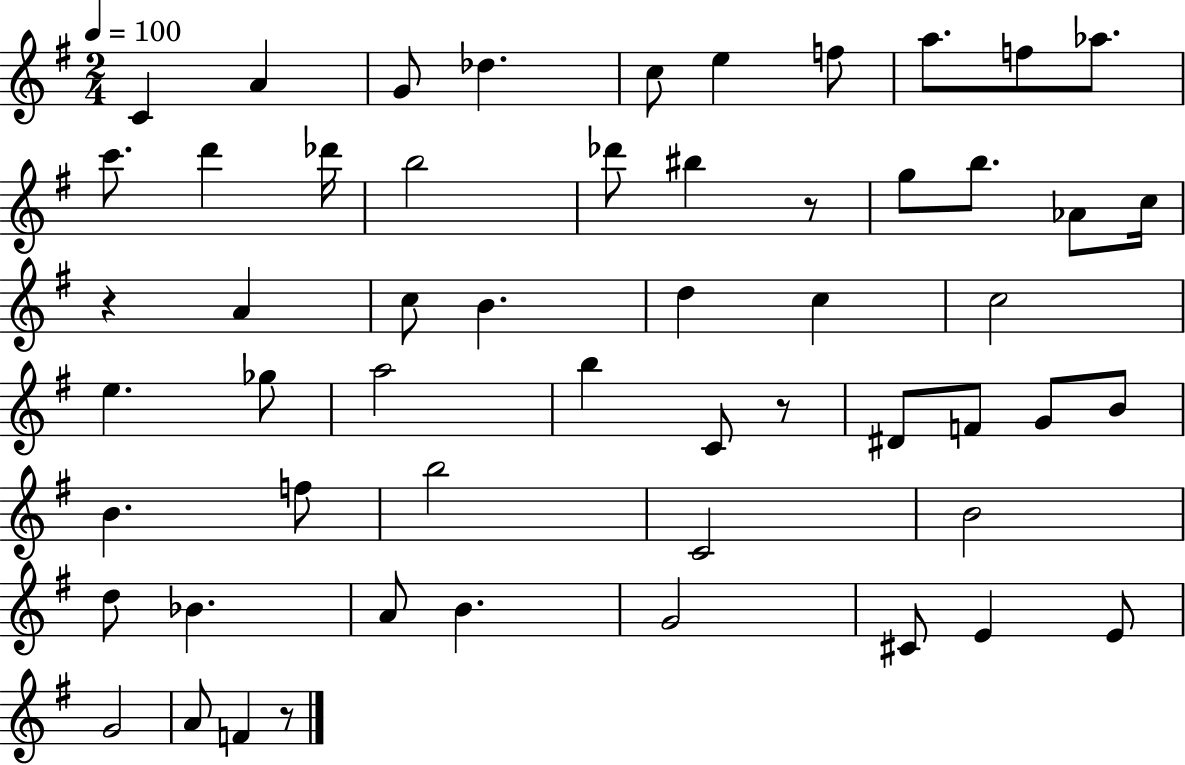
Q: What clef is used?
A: treble